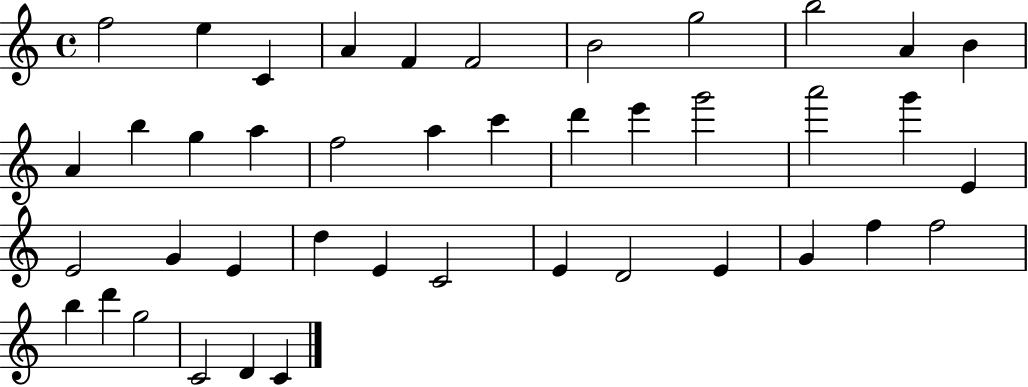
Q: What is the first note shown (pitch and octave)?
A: F5